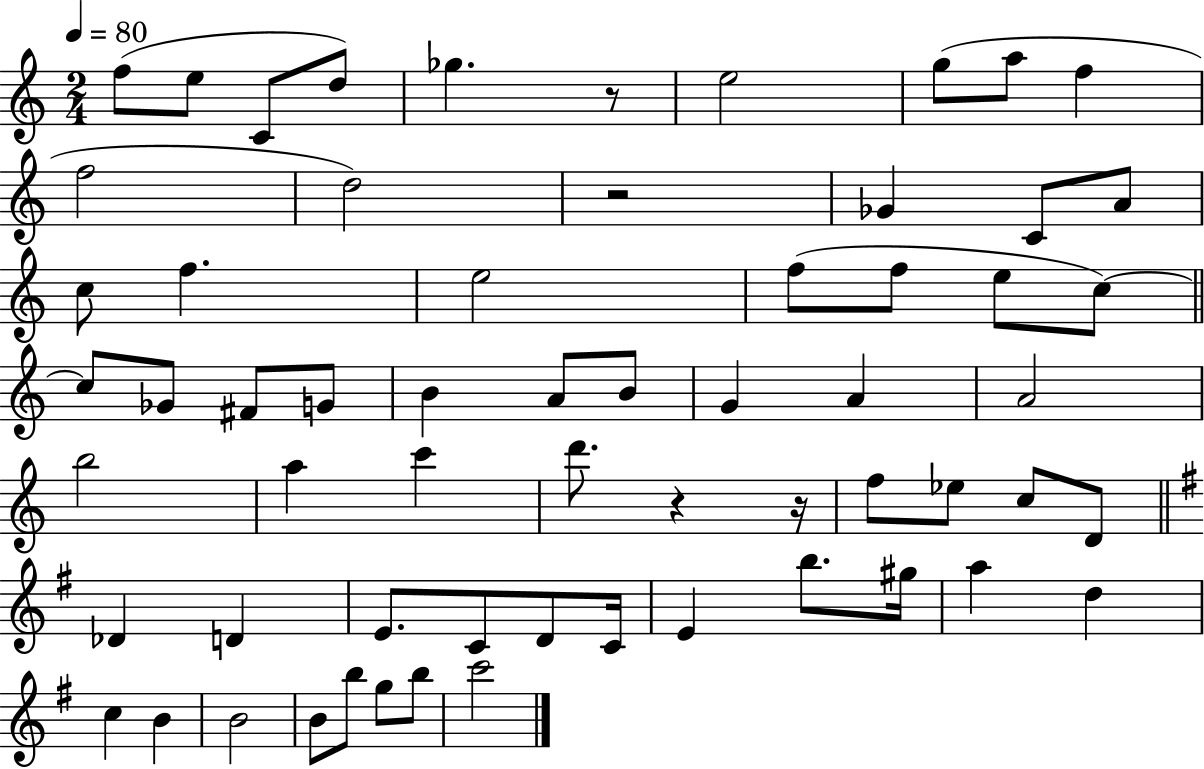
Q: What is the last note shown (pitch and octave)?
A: C6